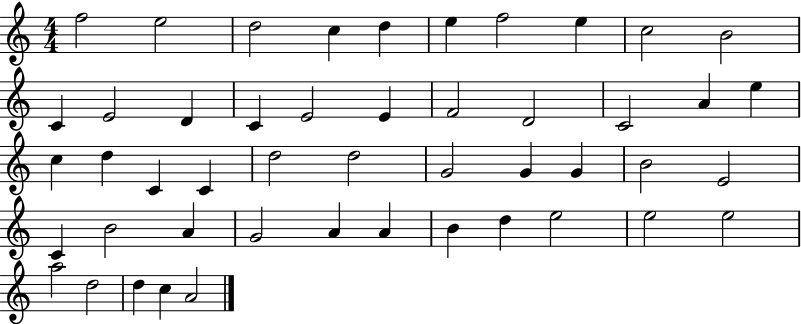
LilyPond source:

{
  \clef treble
  \numericTimeSignature
  \time 4/4
  \key c \major
  f''2 e''2 | d''2 c''4 d''4 | e''4 f''2 e''4 | c''2 b'2 | \break c'4 e'2 d'4 | c'4 e'2 e'4 | f'2 d'2 | c'2 a'4 e''4 | \break c''4 d''4 c'4 c'4 | d''2 d''2 | g'2 g'4 g'4 | b'2 e'2 | \break c'4 b'2 a'4 | g'2 a'4 a'4 | b'4 d''4 e''2 | e''2 e''2 | \break a''2 d''2 | d''4 c''4 a'2 | \bar "|."
}